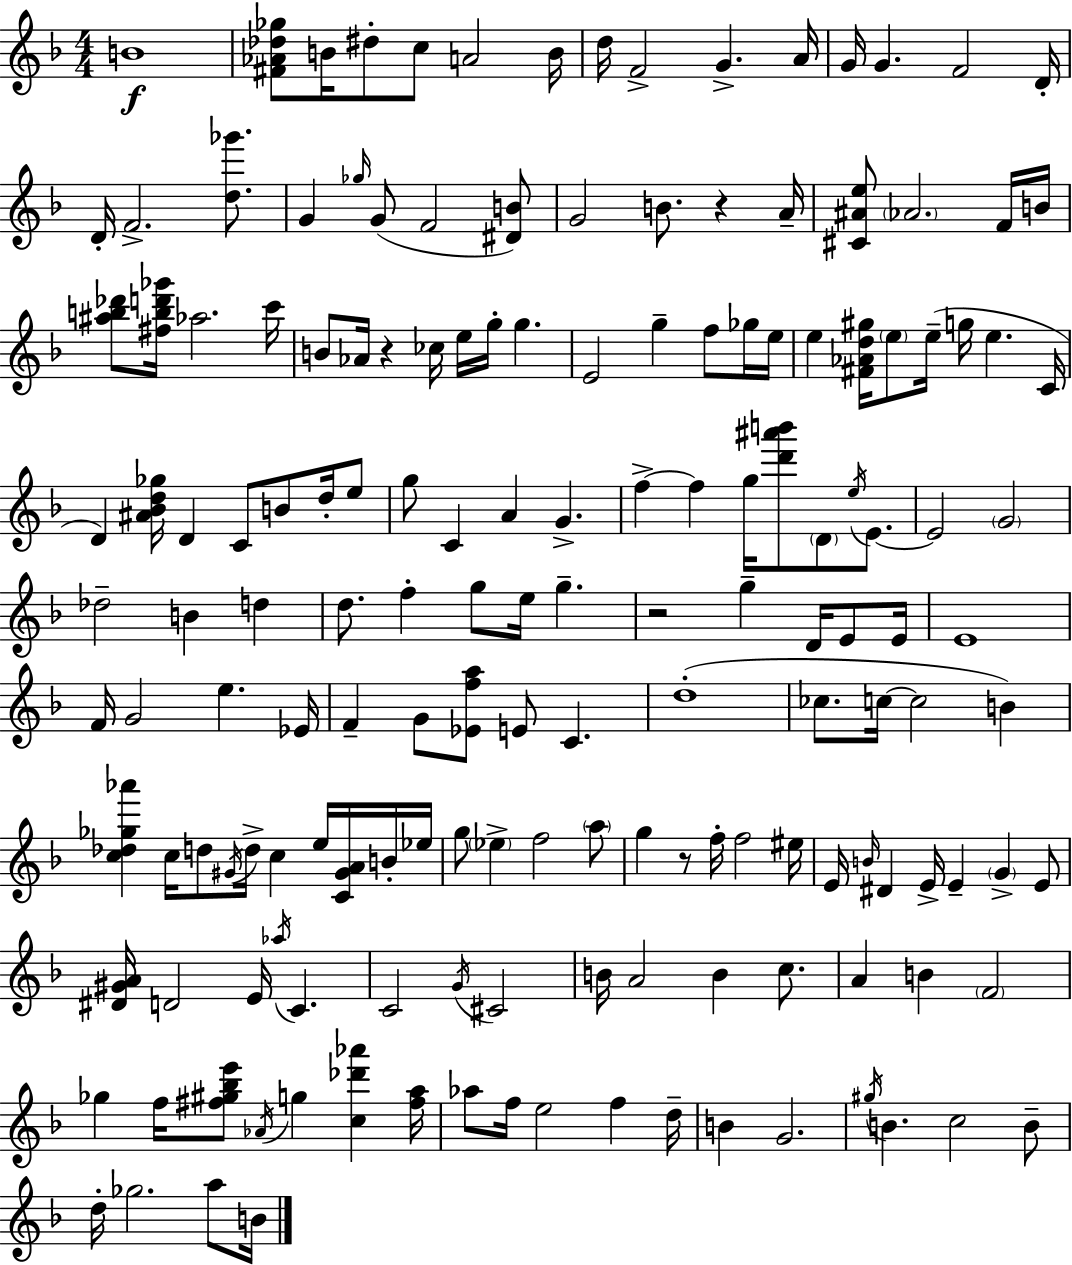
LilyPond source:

{
  \clef treble
  \numericTimeSignature
  \time 4/4
  \key f \major
  b'1\f | <fis' aes' des'' ges''>8 b'16 dis''8-. c''8 a'2 b'16 | d''16 f'2-> g'4.-> a'16 | g'16 g'4. f'2 d'16-. | \break d'16-. f'2.-> <d'' ges'''>8. | g'4 \grace { ges''16 }( g'8 f'2 <dis' b'>8) | g'2 b'8. r4 a'16-- | <cis' ais' e''>8 \parenthesize aes'2. f'16 b'16 | \break <ais'' b'' des'''>8 <fis'' b'' d''' ges'''>16 aes''2. c'''16 | b'8 aes'16 r4 ces''16 e''16 g''16-. g''4. | e'2 g''4-- f''8 ges''16 e''16 | e''4 <fis' aes' d'' gis''>16 \parenthesize e''8 e''16--( g''16 e''4. c'16 | \break d'4) <ais' bes' d'' ges''>16 d'4 c'8 b'8 d''16-. e''8 | g''8 c'4 a'4 g'4.-> | f''4->~ f''4 g''16 <d''' ais''' b'''>8 \parenthesize d'8 \acciaccatura { e''16 } e'8.~ | e'2 \parenthesize g'2 | \break des''2-- b'4 d''4 | d''8. f''4-. g''8 e''16 g''4.-- | r2 g''4-- d'16 e'8 e'16 | e'1 | \break f'16 g'2 e''4. ees'16 | f'4-- g'8 <ees' f'' a''>8 e'8 c'4. | d''1-.( | ces''8. c''16~ c''2 b'4) | \break <c'' des'' ges'' aes'''>4 c''16 d''8 \acciaccatura { gis'16 } d''16-> c''4 e''16 <c' gis' a'>16 b'16-. ees''16 | g''8 \parenthesize ees''4-> f''2 \parenthesize a''8 | g''4 r8 f''16-. f''2 eis''16 | e'16 \grace { b'16 } dis'4 e'16-> e'4-- \parenthesize g'4-> e'8 | \break <dis' gis' a'>16 d'2 e'16 \acciaccatura { aes''16 } c'4. | c'2 \acciaccatura { g'16 } cis'2 | b'16 a'2 b'4 c''8. | a'4 b'4 \parenthesize f'2 | \break ges''4 f''16 <fis'' gis'' bes'' e'''>8 \acciaccatura { aes'16 } g''4 <c'' des''' aes'''>4 <fis'' a''>16 | aes''8 f''16 e''2 f''4 d''16-- | b'4 g'2. | \acciaccatura { gis''16 } b'4. c''2 b'8-- | \break d''16-. ges''2. a''8 b'16 | \bar "|."
}